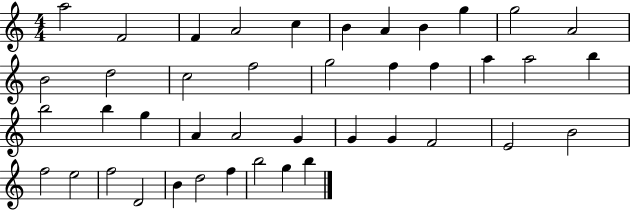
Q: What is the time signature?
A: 4/4